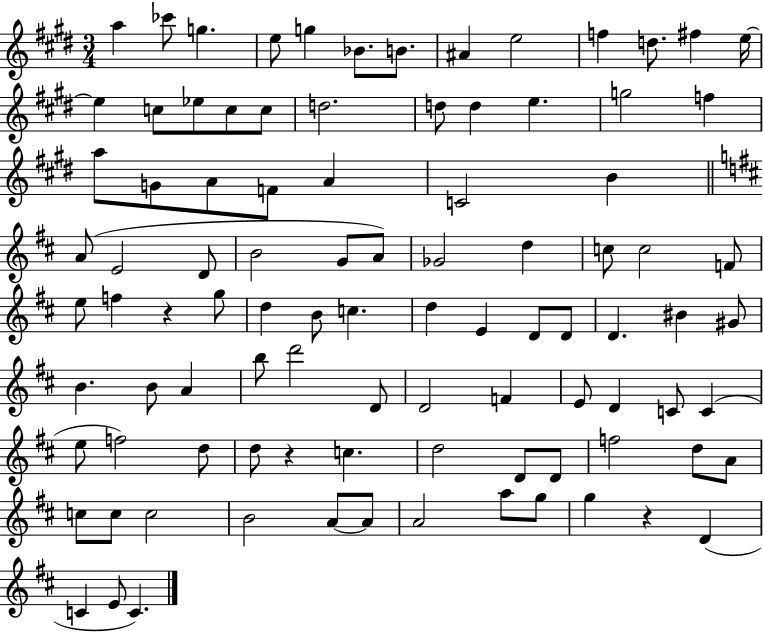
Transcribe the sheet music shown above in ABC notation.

X:1
T:
M:3/4
L:1/8
K:E
a2 _c' =g3 | e =g2 _B3/2 =B3/2 | ^A2 e4 | =f2 =d3/2 ^f2 e/2- |
e2 =c _e =c =c | =d6 | =d =d2 e3 | =g4 =f2 |
a =G A =F A2 | =C4 B2 ||
K:D
(A E4 D | B4 G A) | _G4 d2 | =c =c4 =F |
e =f2 z2 g | d2 B =c3 | d2 E2 D D | D3 ^B2 ^G |
B3 B A2 | b d'4 D | D4 =F2 | E D2 =C (=C2 |
e =f4) d | d z2 =c3 | d4 D D | =f4 d A |
=c =c =c4 | B4 A- A | A4 a g | g2 z2 (D2 |
=C2 E =C3) |]